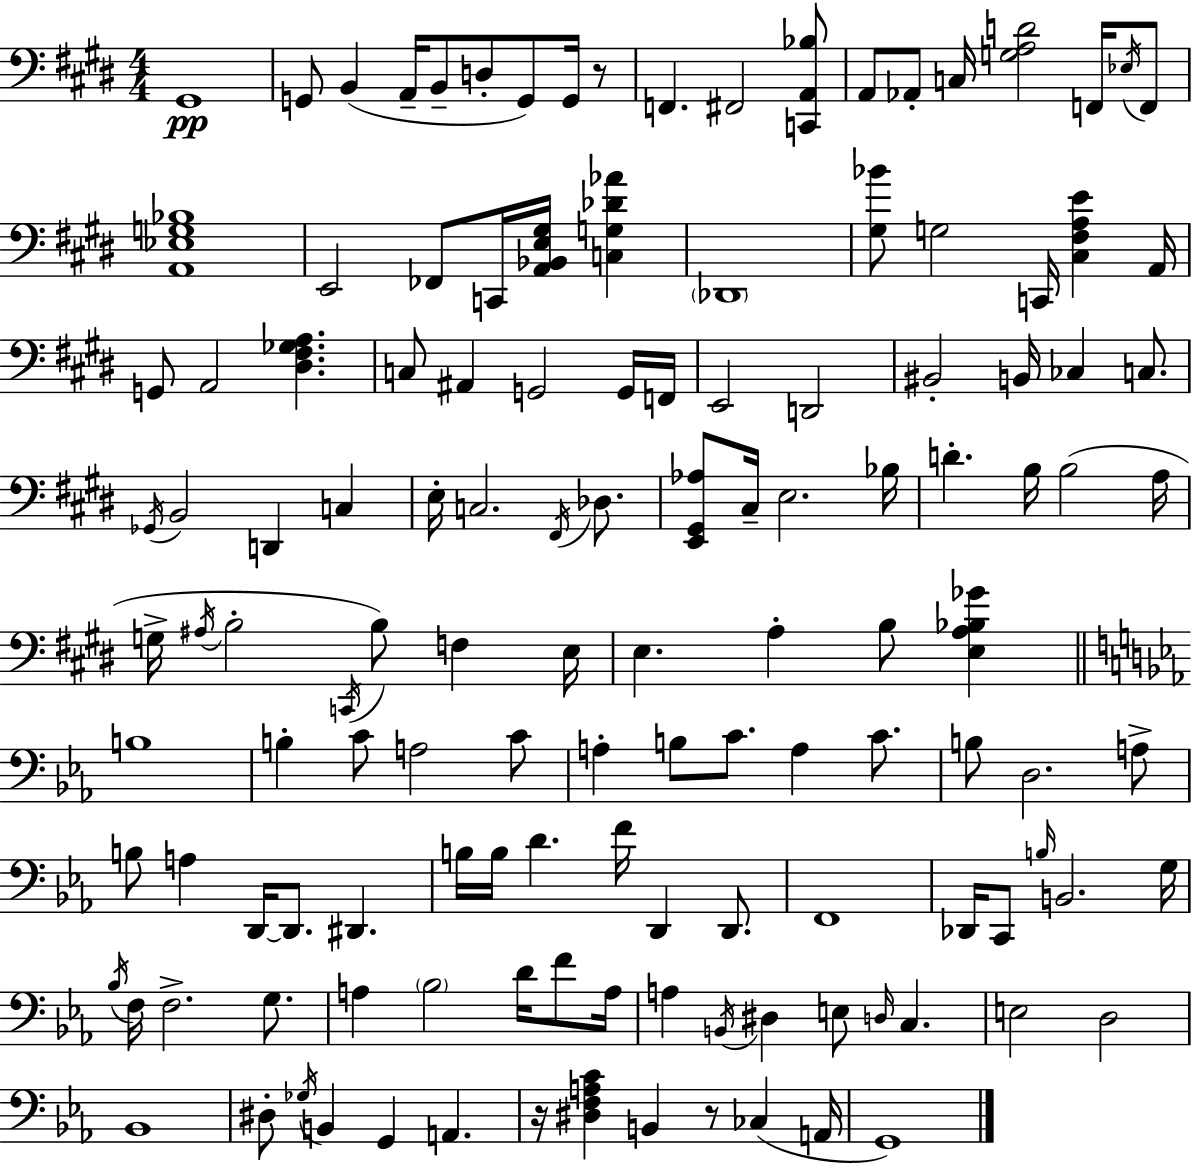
{
  \clef bass
  \numericTimeSignature
  \time 4/4
  \key e \major
  gis,1\pp | g,8 b,4( a,16-- b,8-- d8-. g,8) g,16 r8 | f,4. fis,2 <c, a, bes>8 | a,8 aes,8-. c16 <g a d'>2 f,16 \acciaccatura { ees16 } f,8 | \break <a, ees g bes>1 | e,2 fes,8 c,16 <a, bes, e gis>16 <c g des' aes'>4 | \parenthesize des,1 | <gis bes'>8 g2 c,16 <cis fis a e'>4 a,16 | \break g,8 a,2 <dis fis ges a>4. | c8 ais,4 g,2 g,16 f,16 | e,2 d,2 | bis,2-. b,16 ces4 c8. | \break \acciaccatura { ges,16 } b,2 d,4 c4 | e16-. c2. \acciaccatura { fis,16 } des8. | <e, gis, aes>8 cis16-- e2. bes16 | d'4.-. b16 b2( a16 | \break g16-> \acciaccatura { ais16 } b2-. \acciaccatura { c,16 }) b8 f4 e16 | e4. a4-. b8 <e a bes ges'>4 | \bar "||" \break \key ees \major b1 | b4-. c'8 a2 c'8 | a4-. b8 c'8. a4 c'8. | b8 d2. a8-> | \break b8 a4 d,16~ d,8. dis,4. | b16 b16 d'4. f'16 d,4 d,8. | f,1 | des,16 c,8 \grace { b16 } b,2. g16 | \break \acciaccatura { bes16 } f16 f2.-> g8. | a4 \parenthesize bes2 d'16 f'8 a16 | a4 \acciaccatura { b,16 } dis4 e8 \grace { d16 } c4. | e2 d2 | \break bes,1 | dis8-. \acciaccatura { ges16 } b,4 g,4 a,4. | r16 <dis f a c'>4 b,4 r8 ces4( a,16 | g,1) | \break \bar "|."
}